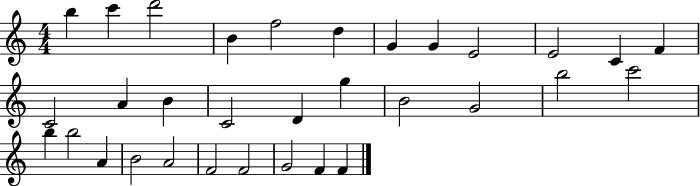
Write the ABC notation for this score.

X:1
T:
M:4/4
L:1/8
K:C
b2 c'2 d'4 | B2 f4 d2 | G2 G2 E4 | E4 C2 F2 |
C4 A2 B2 | C4 D2 g2 | B4 G4 | b4 c'4 |
b2 b4 A2 | B4 A4 | F4 F4 | G4 F2 F2 |]